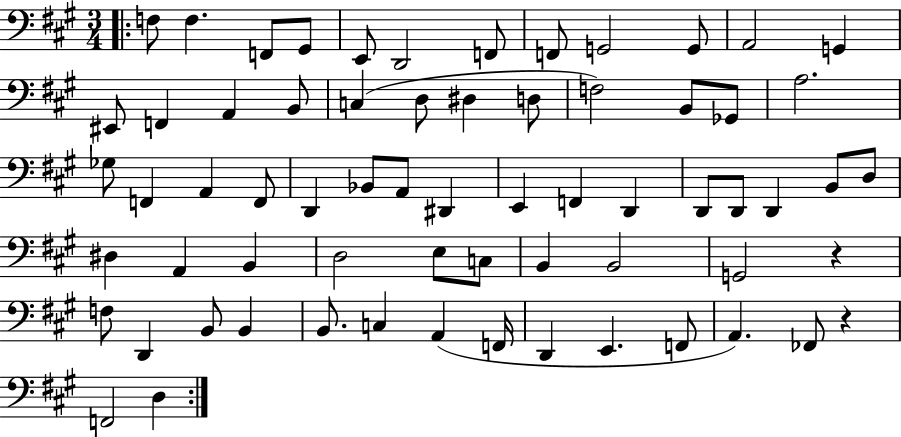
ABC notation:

X:1
T:
M:3/4
L:1/8
K:A clef=bass
|: =F, =F,3 =F,, G,, | E,, D,,4 =F,, | =F,, =G,,4 =G,, | A,,4 =G,,2 |
^E,, =F,,2 A,,2 B,, | (=C,2 D, ^D,2 =D, | =F,4) B,, _G,, | A,6 |
_G, =F,,2 A,,2 =F,, | D,,2 _B,, A,, ^D,,2 | E,,2 =F,,2 D,,2 | D,, D,, D,,2 B,, D, |
^D,2 A,,2 B,,2 | D,4 E, =C, | B,,2 B,,4 | =G,,4 z2 |
=F, D,,2 B,, B,,2 | B,,3/2 =C,2 (A,,2 =F,,/2 | D,,2 E,,3 =F,, | A,,3) _F,, z2 |
=F,,4 D,2 :|